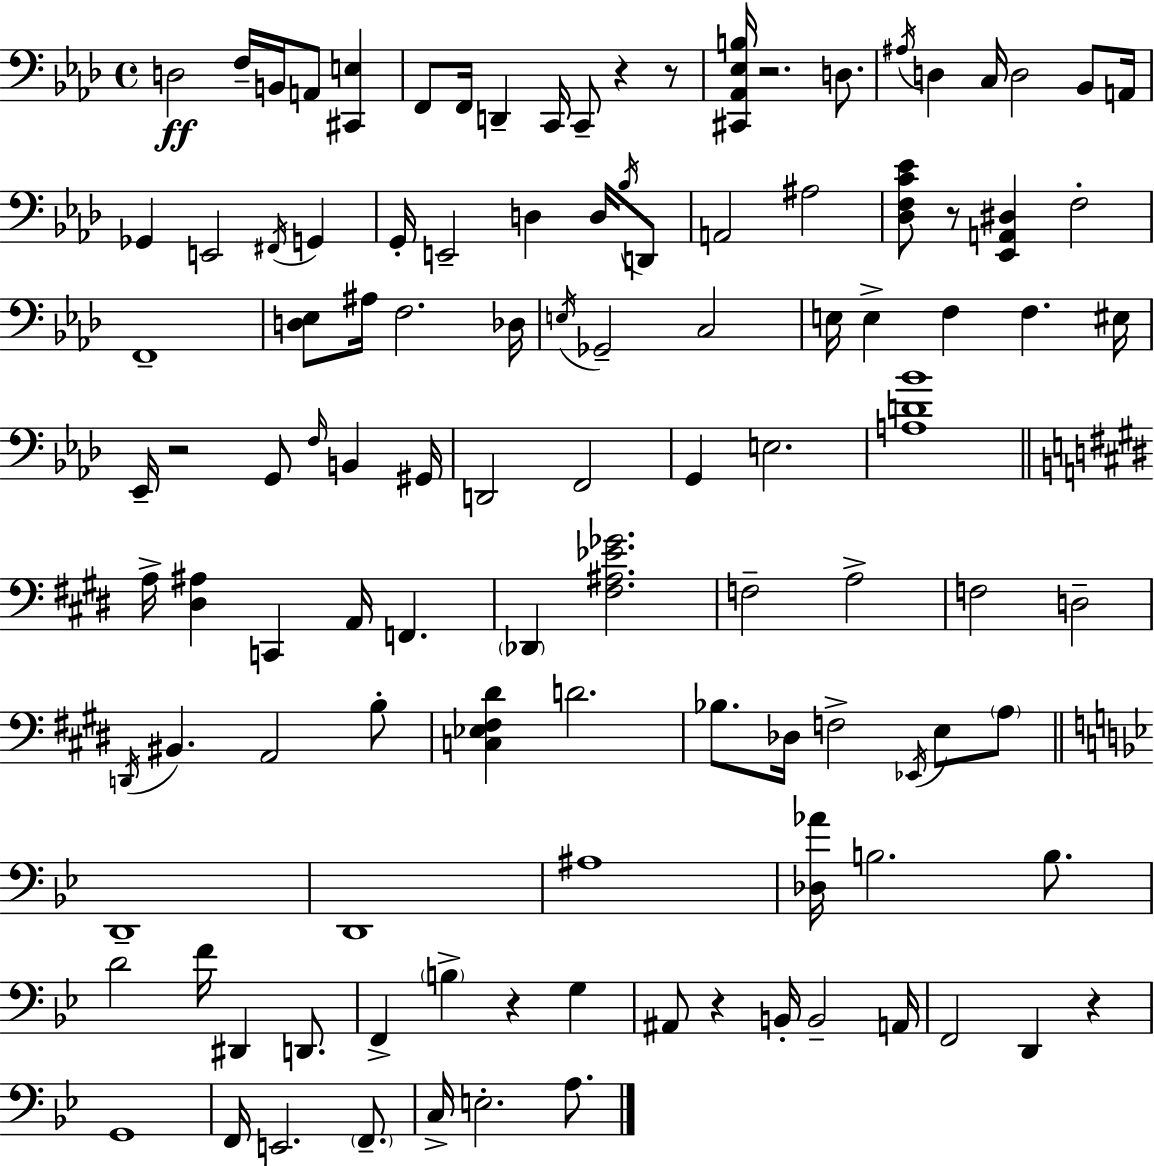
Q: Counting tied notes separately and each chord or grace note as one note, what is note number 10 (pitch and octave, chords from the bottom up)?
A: C2